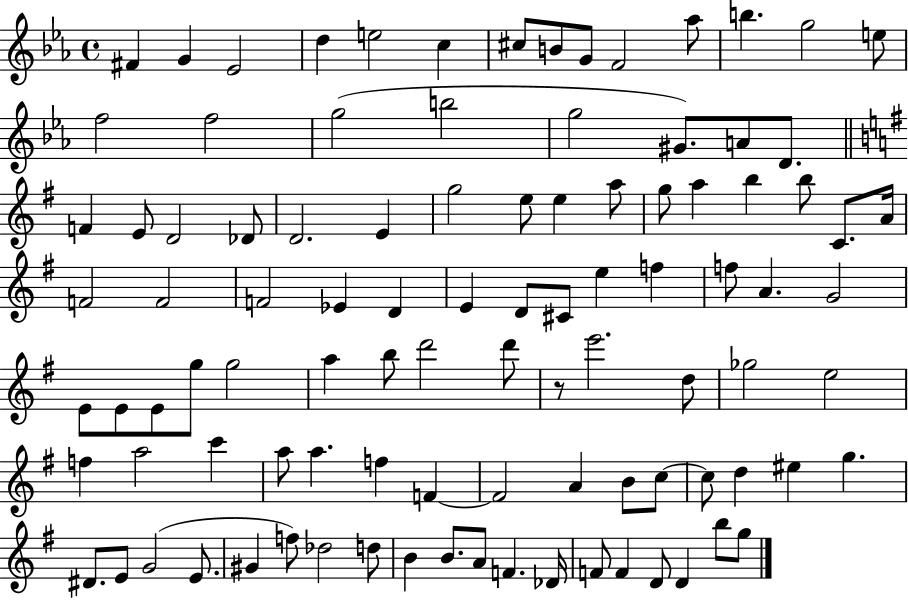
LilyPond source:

{
  \clef treble
  \time 4/4
  \defaultTimeSignature
  \key ees \major
  fis'4 g'4 ees'2 | d''4 e''2 c''4 | cis''8 b'8 g'8 f'2 aes''8 | b''4. g''2 e''8 | \break f''2 f''2 | g''2( b''2 | g''2 gis'8.) a'8 d'8. | \bar "||" \break \key g \major f'4 e'8 d'2 des'8 | d'2. e'4 | g''2 e''8 e''4 a''8 | g''8 a''4 b''4 b''8 c'8. a'16 | \break f'2 f'2 | f'2 ees'4 d'4 | e'4 d'8 cis'8 e''4 f''4 | f''8 a'4. g'2 | \break e'8 e'8 e'8 g''8 g''2 | a''4 b''8 d'''2 d'''8 | r8 e'''2. d''8 | ges''2 e''2 | \break f''4 a''2 c'''4 | a''8 a''4. f''4 f'4~ | f'2 a'4 b'8 c''8~ | c''8 d''4 eis''4 g''4. | \break dis'8. e'8 g'2( e'8. | gis'4 f''8) des''2 d''8 | b'4 b'8. a'8 f'4. des'16 | f'8 f'4 d'8 d'4 b''8 g''8 | \break \bar "|."
}